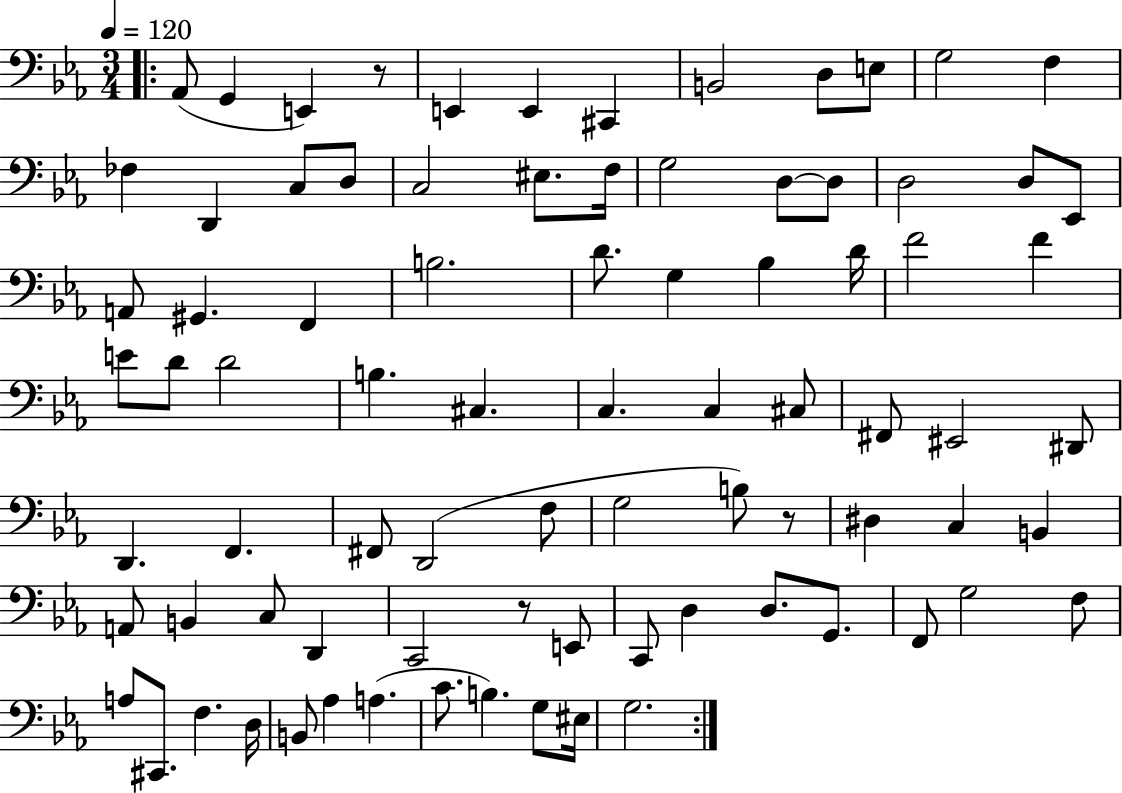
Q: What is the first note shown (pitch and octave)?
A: Ab2